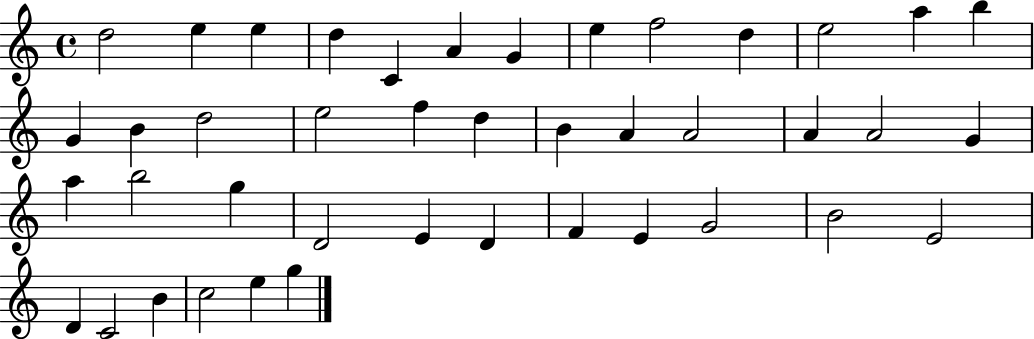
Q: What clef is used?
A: treble